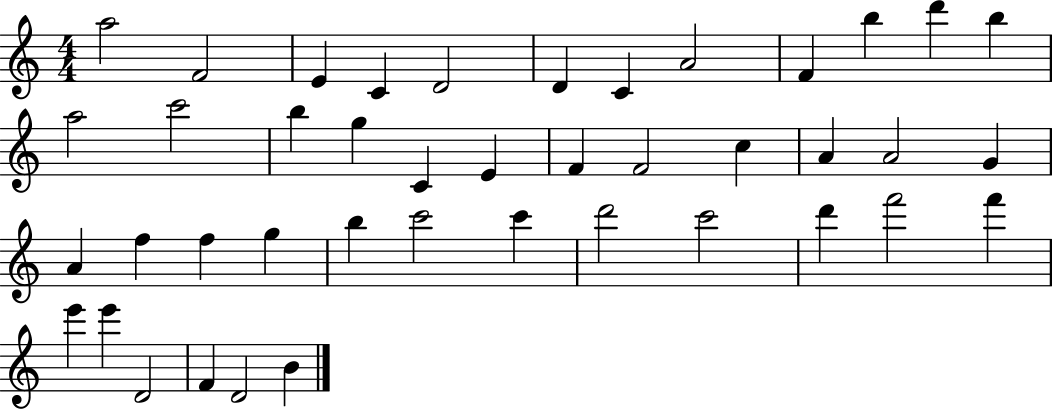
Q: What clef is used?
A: treble